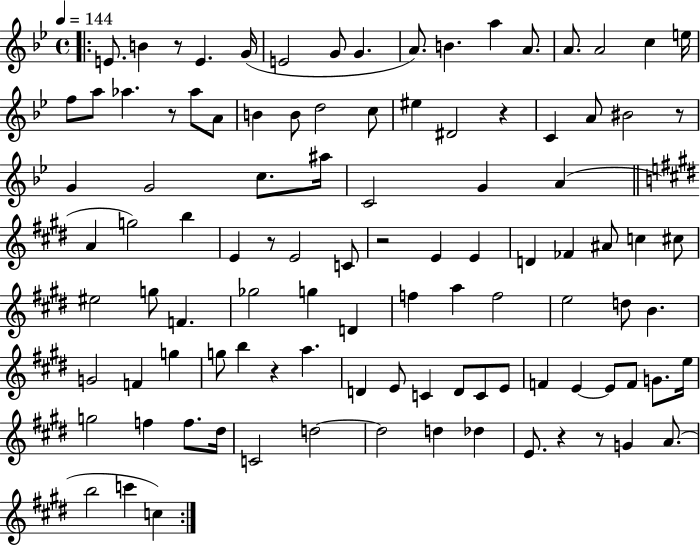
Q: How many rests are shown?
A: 9